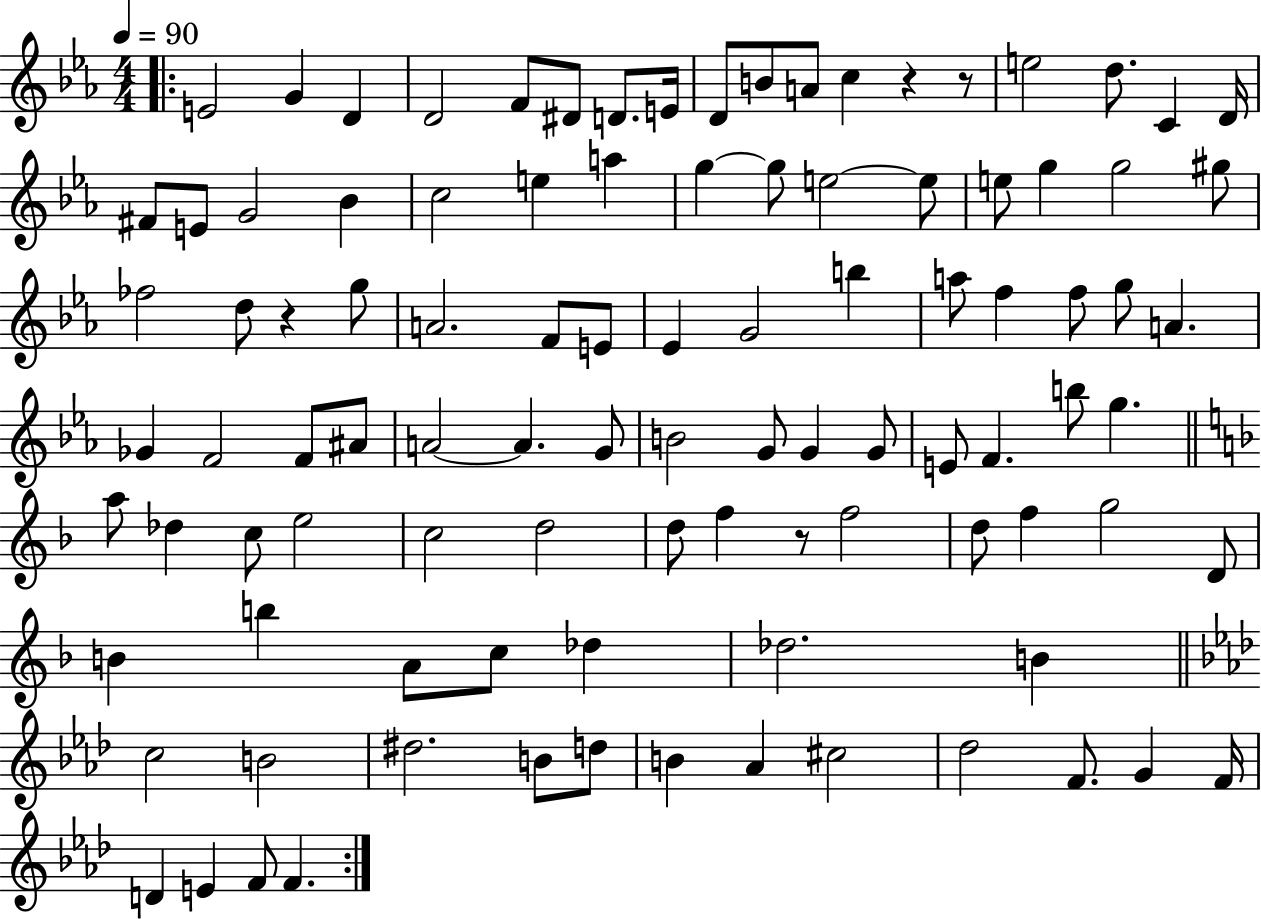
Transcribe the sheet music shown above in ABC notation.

X:1
T:
M:4/4
L:1/8
Q:1/4=90
K:Eb
|: =E4 G2 D2 | D4 F ^D =D3/2 =E/2 | D =B =A c2 z2 z | =e4 d3/2 C2 D/2 |
^F =E G4 B2 | c4 =e2 =a2 | g2- g =e4- =e | =e g2 g4 ^g |
_f4 d z2 g | =A6 F =E | E2 G4 =b2 | =a f2 f g =A3 |
_G2 F4 F ^A | =A4- =A3 G | =B4 G G2 G | =E F3 =b g3 ||
K:Dm
a _d2 c e4 | c4 d4 | d f2 z f4 | d f2 g4 D |
=B2 =b2 A c _d2 | _d6 =B2 ||
K:Ab
c4 =B4 | ^d6 =B =d | =B2 A2 ^c4 | d4 F3/2 G2 F/2 |
=D2 =E2 F F3 :|